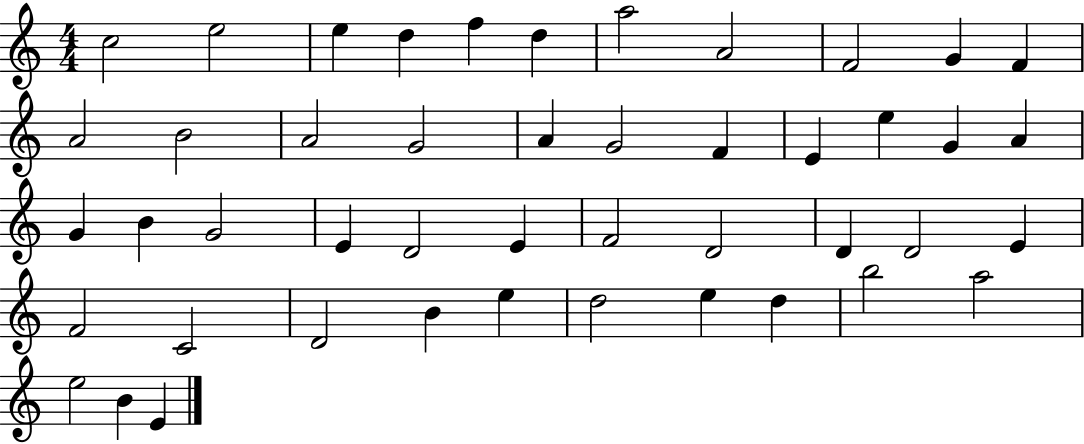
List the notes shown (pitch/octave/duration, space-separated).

C5/h E5/h E5/q D5/q F5/q D5/q A5/h A4/h F4/h G4/q F4/q A4/h B4/h A4/h G4/h A4/q G4/h F4/q E4/q E5/q G4/q A4/q G4/q B4/q G4/h E4/q D4/h E4/q F4/h D4/h D4/q D4/h E4/q F4/h C4/h D4/h B4/q E5/q D5/h E5/q D5/q B5/h A5/h E5/h B4/q E4/q